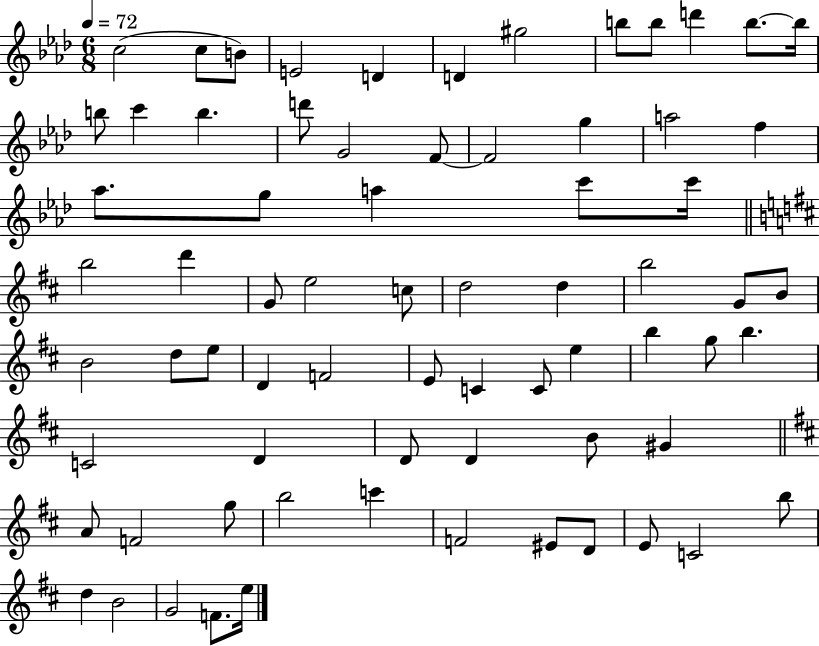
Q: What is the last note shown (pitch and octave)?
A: E5